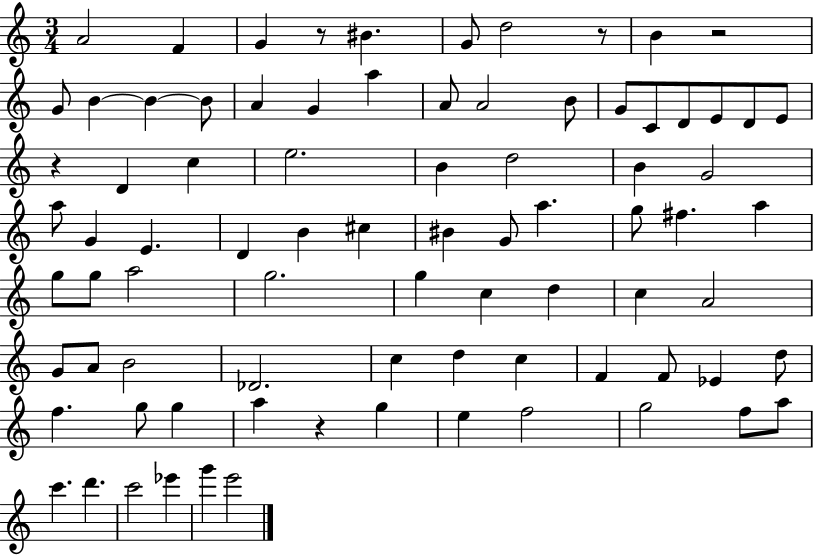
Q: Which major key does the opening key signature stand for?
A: C major